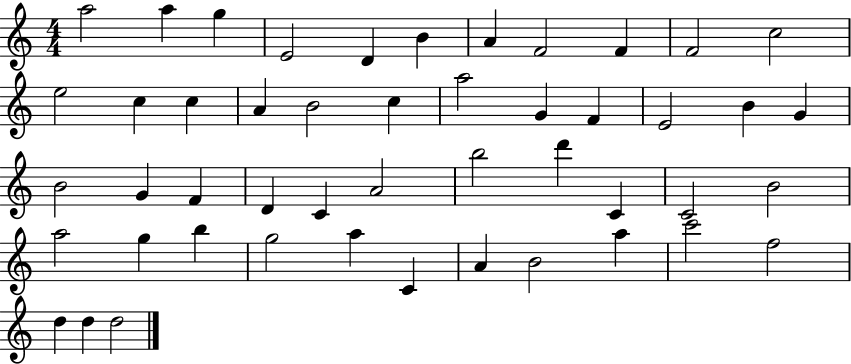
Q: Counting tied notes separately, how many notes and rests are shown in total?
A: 48